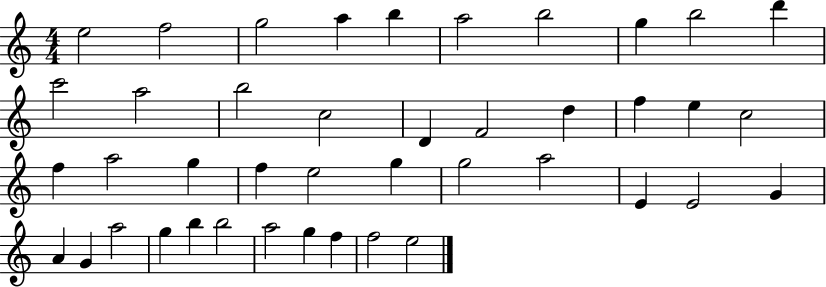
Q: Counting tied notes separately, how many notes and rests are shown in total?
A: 42